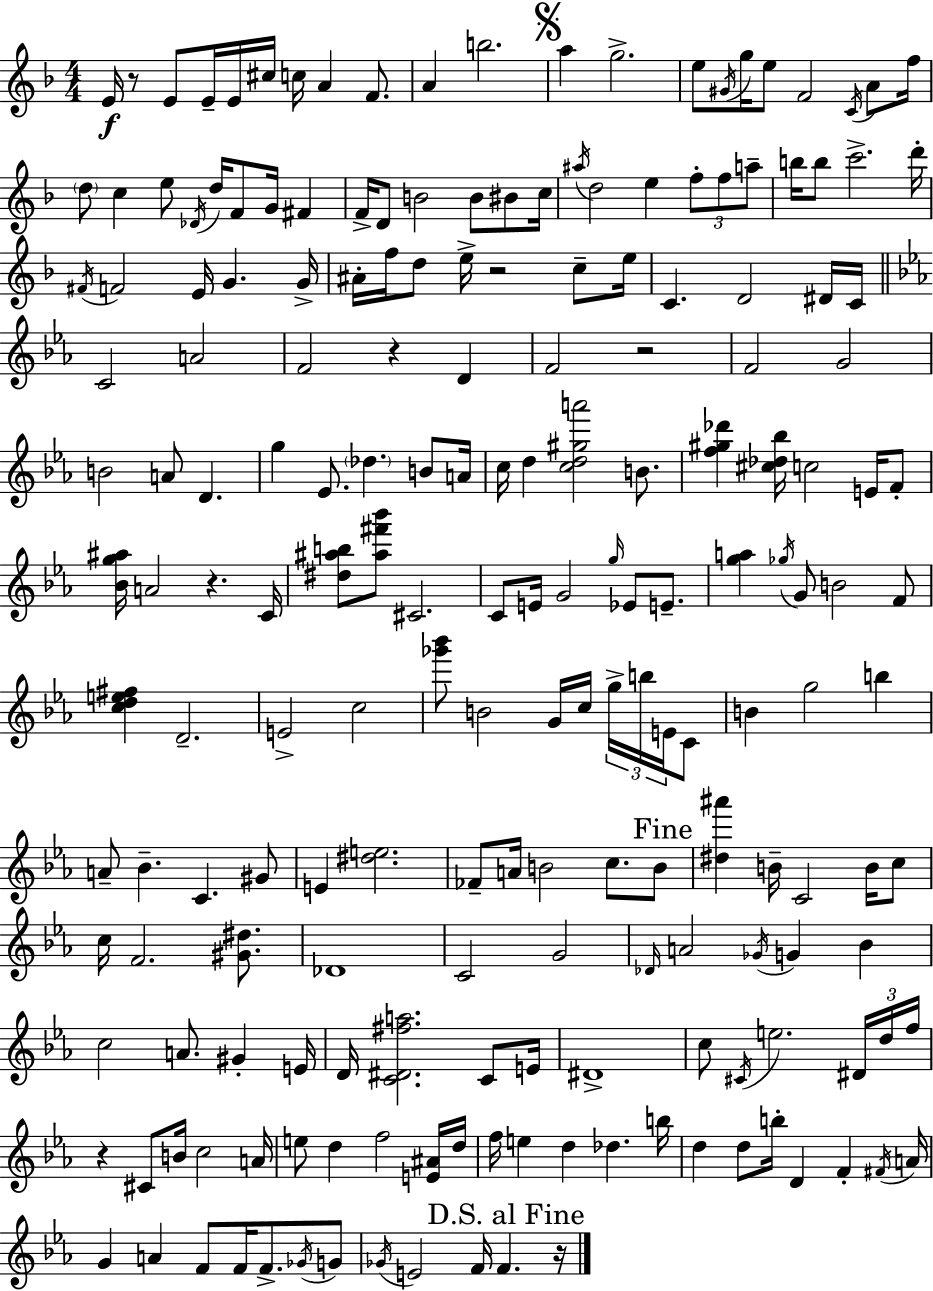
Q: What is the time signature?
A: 4/4